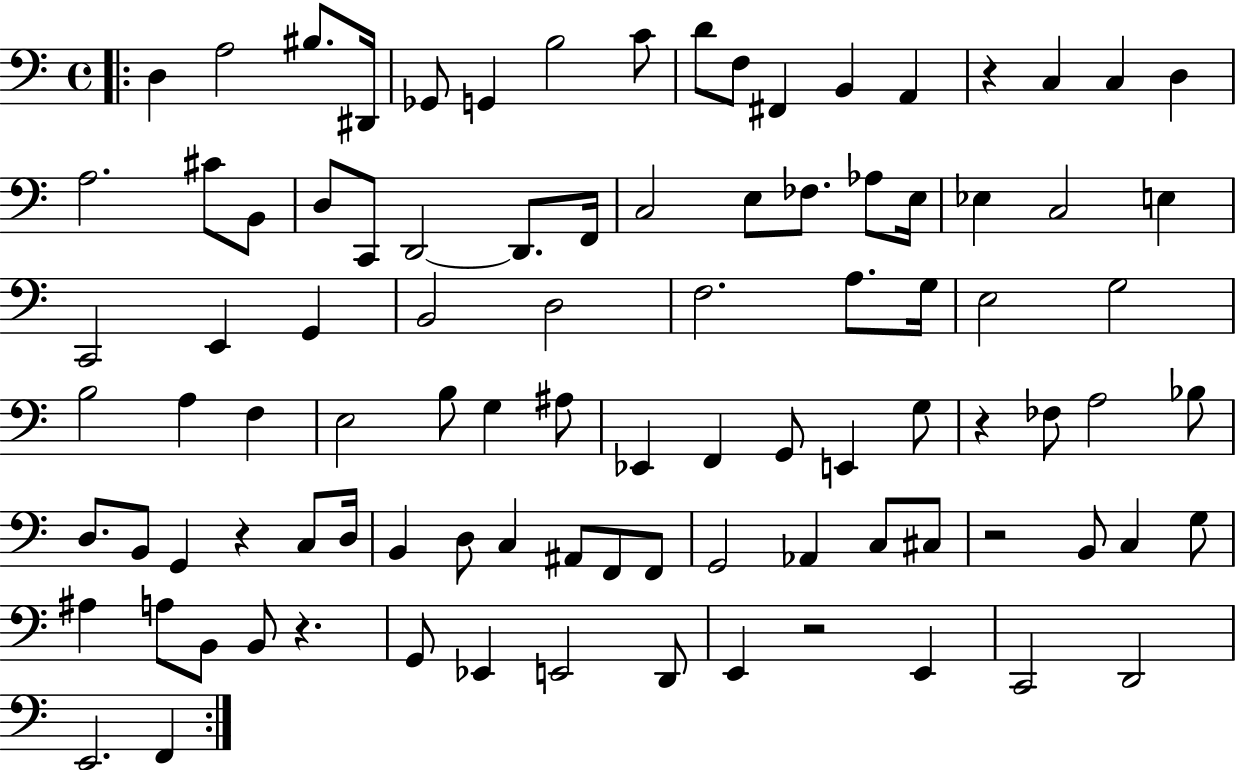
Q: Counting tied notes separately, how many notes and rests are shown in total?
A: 95